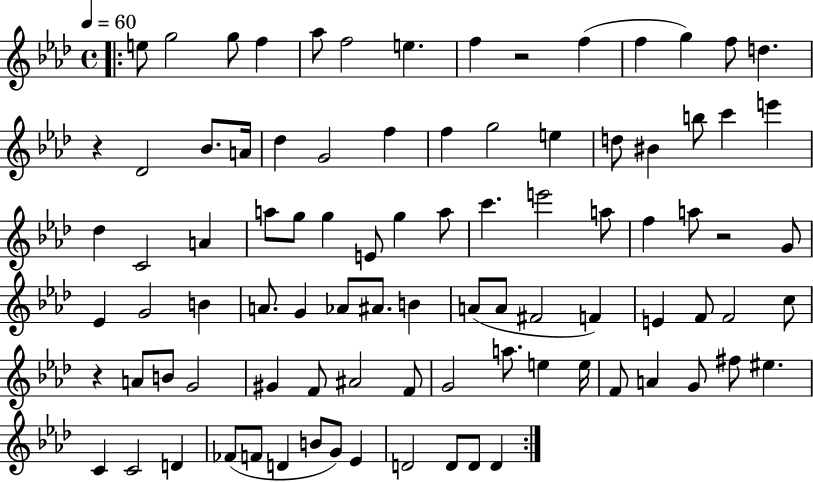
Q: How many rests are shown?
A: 4